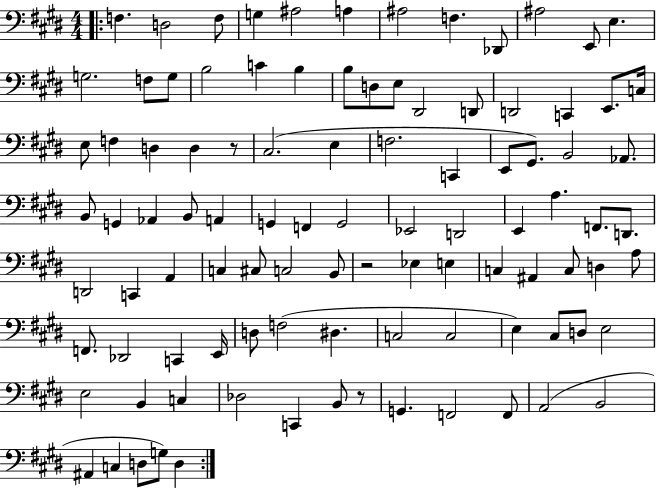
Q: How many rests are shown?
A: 3